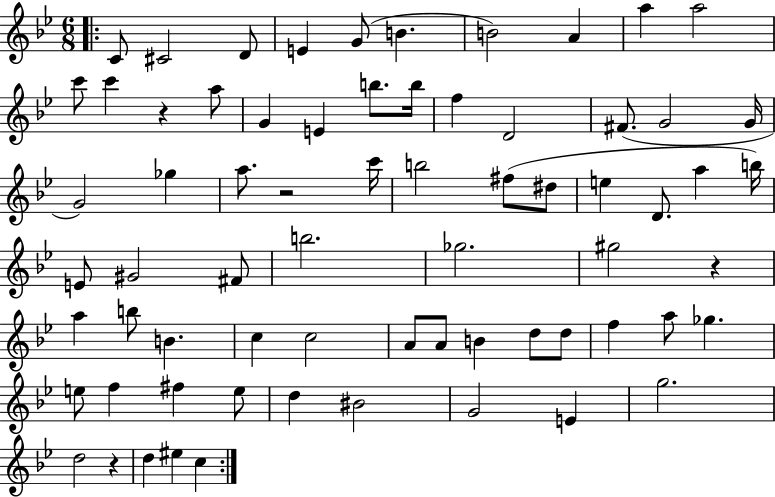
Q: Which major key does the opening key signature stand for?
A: Bb major